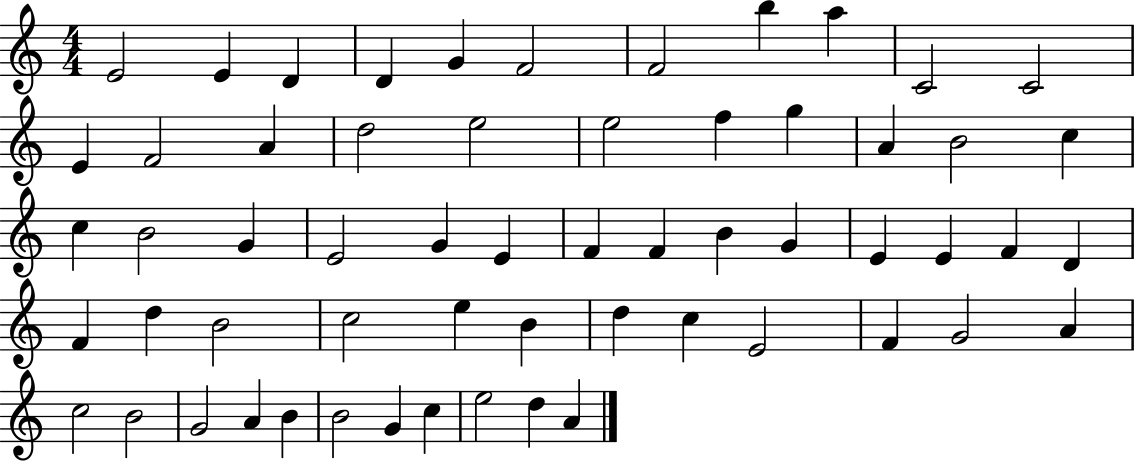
E4/h E4/q D4/q D4/q G4/q F4/h F4/h B5/q A5/q C4/h C4/h E4/q F4/h A4/q D5/h E5/h E5/h F5/q G5/q A4/q B4/h C5/q C5/q B4/h G4/q E4/h G4/q E4/q F4/q F4/q B4/q G4/q E4/q E4/q F4/q D4/q F4/q D5/q B4/h C5/h E5/q B4/q D5/q C5/q E4/h F4/q G4/h A4/q C5/h B4/h G4/h A4/q B4/q B4/h G4/q C5/q E5/h D5/q A4/q